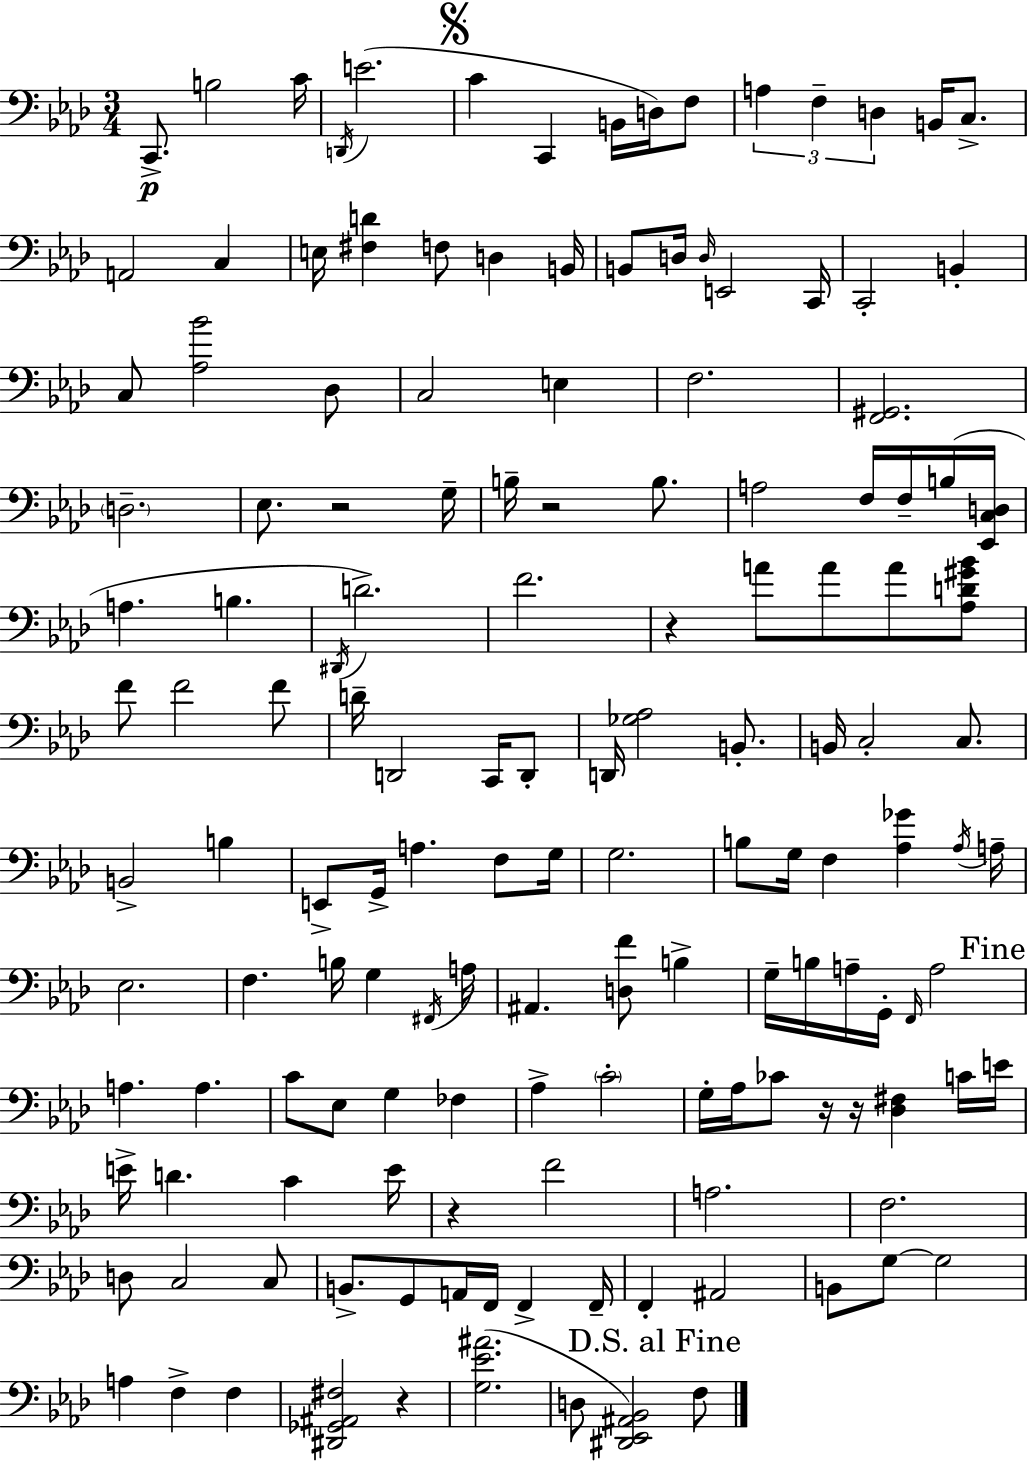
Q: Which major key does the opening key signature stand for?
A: Ab major